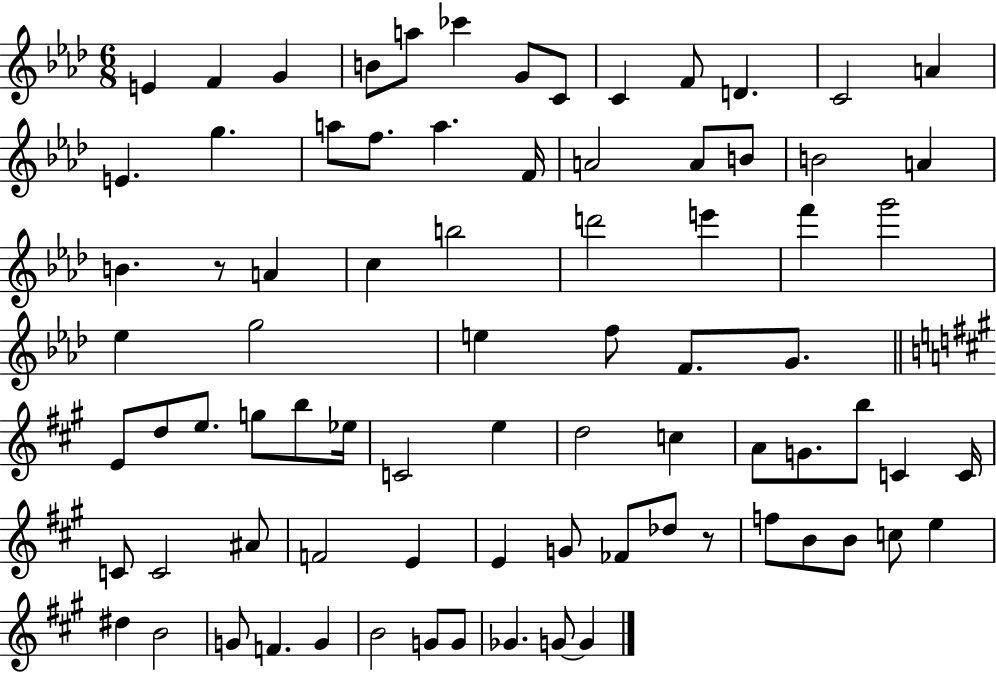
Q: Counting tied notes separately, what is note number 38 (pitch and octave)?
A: G4